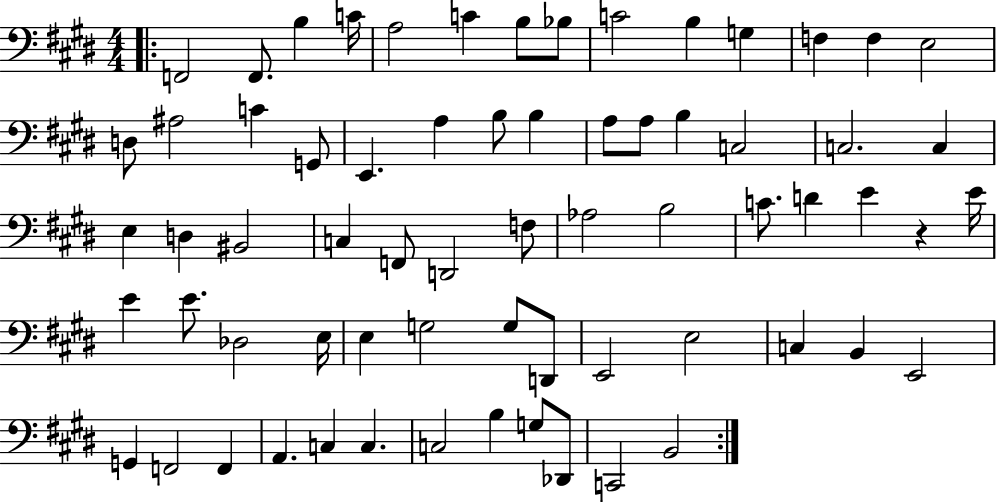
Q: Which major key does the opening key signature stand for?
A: E major